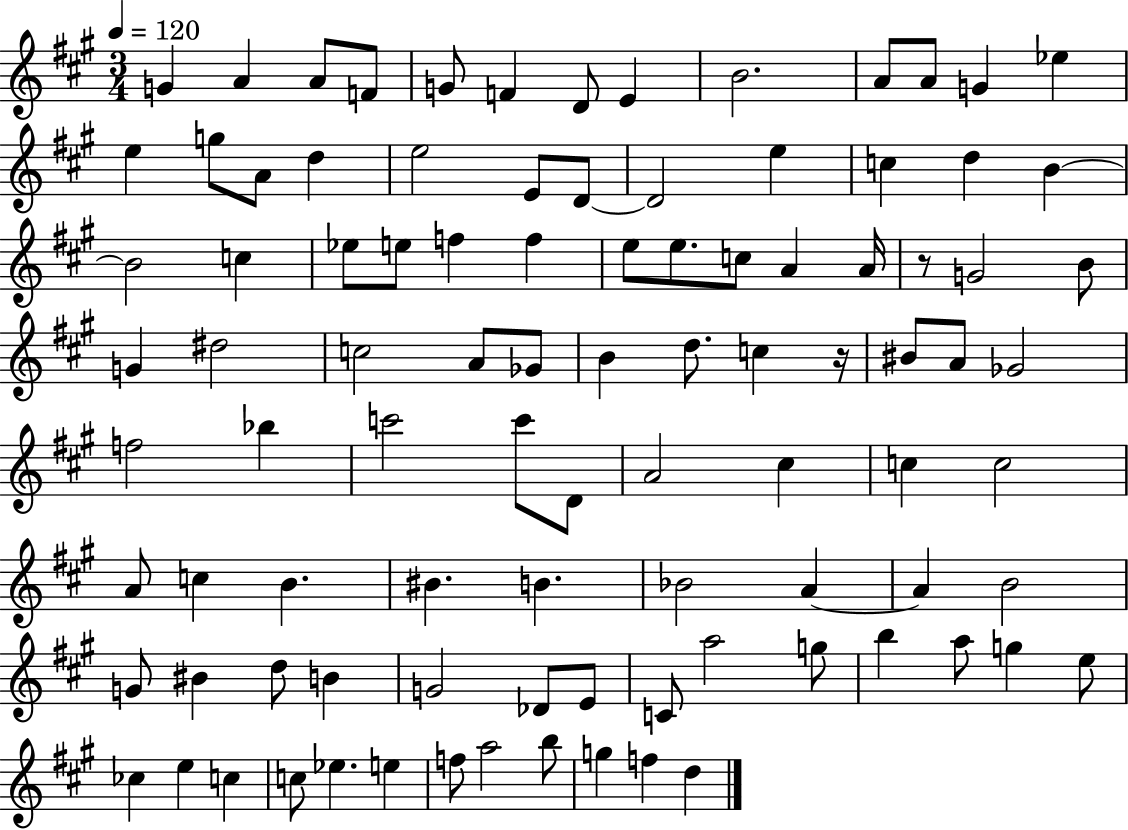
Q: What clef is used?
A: treble